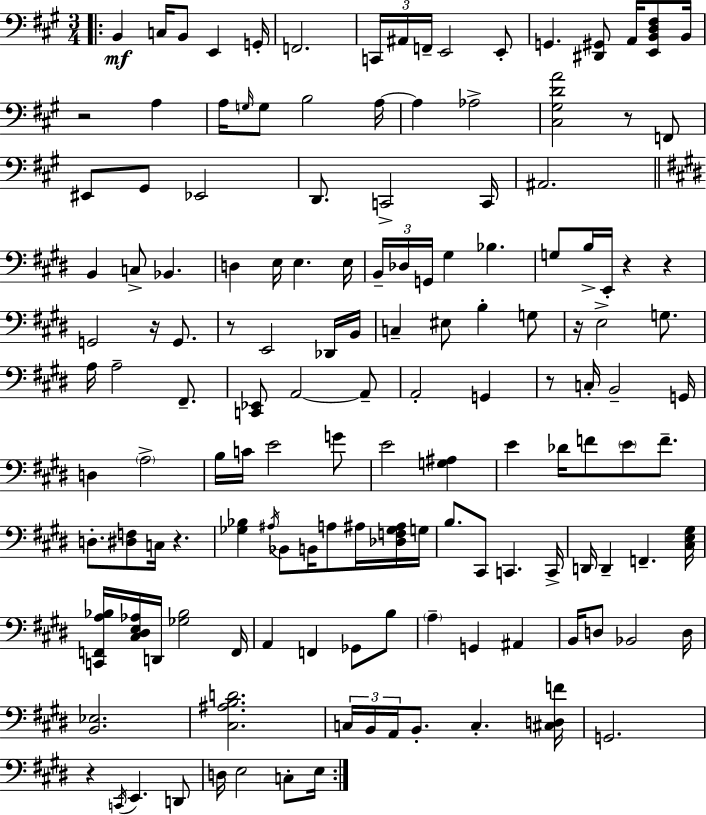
{
  \clef bass
  \numericTimeSignature
  \time 3/4
  \key a \major
  \repeat volta 2 { \bar ".|:" b,4\mf c16 b,8 e,4 g,16-. | f,2. | \tuplet 3/2 { c,16 ais,16 f,16-- } e,2 e,8-. | g,4. <dis, gis,>8 a,16 <e, b, d fis>8 b,16 | \break r2 a4 | a16 \grace { g16 } g8 b2 a16~ | a4 aes2-> | <cis gis d' a'>2 r8 f,8 | \break eis,8 gis,8 ees,2 | d,8. c,2-> c,16 | ais,2. | \bar "||" \break \key e \major b,4 c8-> bes,4. | d4 e16 e4. e16 | \tuplet 3/2 { b,16-- des16 g,16 } gis4 bes4. | g8 b16-> e,16-. r4 r4 | \break g,2 r16 g,8. | r8 e,2 des,16 b,16 | c4-- eis8 b4-. g8 | r16 e2-> g8. | \break a16 a2-- fis,8.-- | <c, ees,>8 a,2~ a,8-- | a,2-. g,4 | r8 c16-. b,2-- g,16 | \break d4 \parenthesize a2-> | b16 c'16 e'2 g'8 | e'2 <g ais>4 | e'4 des'16 f'8 \parenthesize e'8 f'8.-- | \break d8.-. <dis f>8 c16 r4. | <ges bes>4 \acciaccatura { ais16 } bes,8 b,16 a8 ais16 <des f ges ais>16 g16 | b8. cis,8 c,4. c,16-> | d,16 d,4-- f,4.-- <cis e gis>16 | \break <c, f, a bes>16 <cis dis e aes>16 d,16 <ges bes>2 f,16 | a,4 f,4 ges,8 b8 | \parenthesize a4-- g,4 ais,4 | b,16 d8 bes,2 d16 | \break <b, ees>2. | <cis ais b d'>2. | \tuplet 3/2 { c16 b,16 a,16 } b,8.-. c4.-. <cis d f'>16 | g,2. | \break r4 \acciaccatura { c,16 } e,4. d,8 | d16 e2 c8-. e16 | }
}